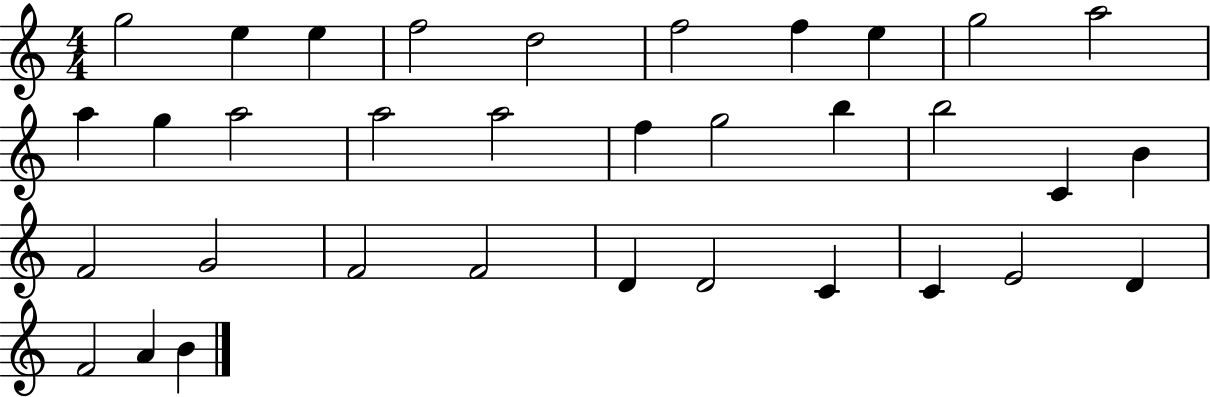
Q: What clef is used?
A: treble